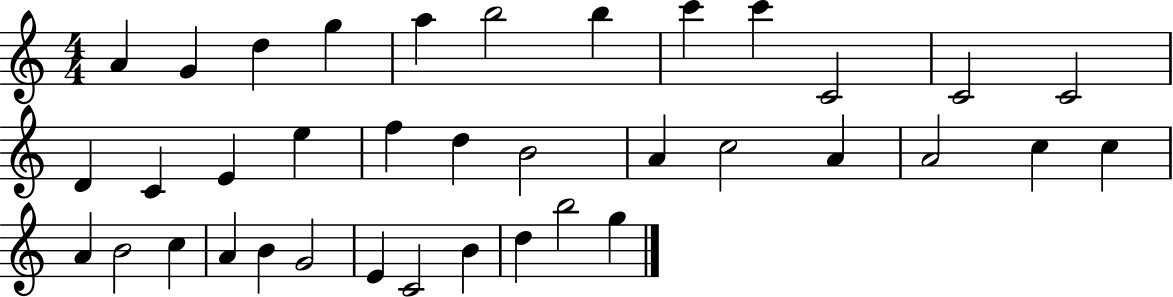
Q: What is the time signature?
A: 4/4